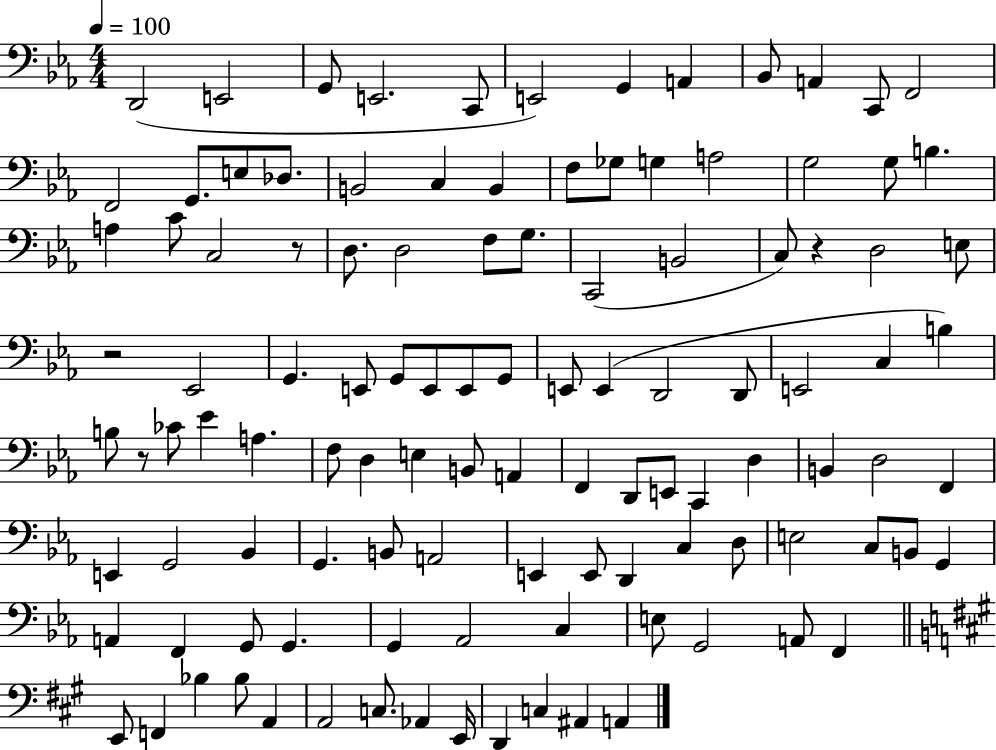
D2/h E2/h G2/e E2/h. C2/e E2/h G2/q A2/q Bb2/e A2/q C2/e F2/h F2/h G2/e. E3/e Db3/e. B2/h C3/q B2/q F3/e Gb3/e G3/q A3/h G3/h G3/e B3/q. A3/q C4/e C3/h R/e D3/e. D3/h F3/e G3/e. C2/h B2/h C3/e R/q D3/h E3/e R/h Eb2/h G2/q. E2/e G2/e E2/e E2/e G2/e E2/e E2/q D2/h D2/e E2/h C3/q B3/q B3/e R/e Cb4/e Eb4/q A3/q. F3/e D3/q E3/q B2/e A2/q F2/q D2/e E2/e C2/q D3/q B2/q D3/h F2/q E2/q G2/h Bb2/q G2/q. B2/e A2/h E2/q E2/e D2/q C3/q D3/e E3/h C3/e B2/e G2/q A2/q F2/q G2/e G2/q. G2/q Ab2/h C3/q E3/e G2/h A2/e F2/q E2/e F2/q Bb3/q Bb3/e A2/q A2/h C3/e. Ab2/q E2/s D2/q C3/q A#2/q A2/q